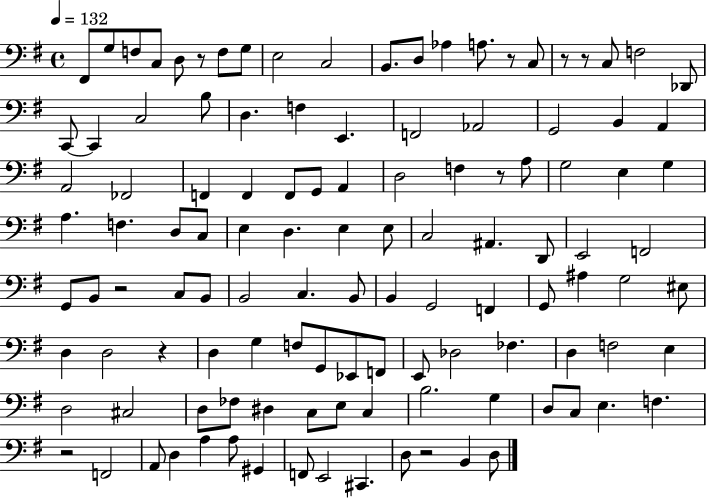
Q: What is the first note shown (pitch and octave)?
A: F#2